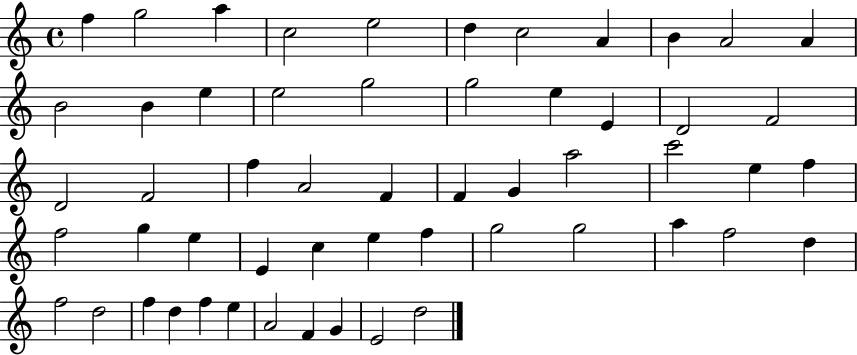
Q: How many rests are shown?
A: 0